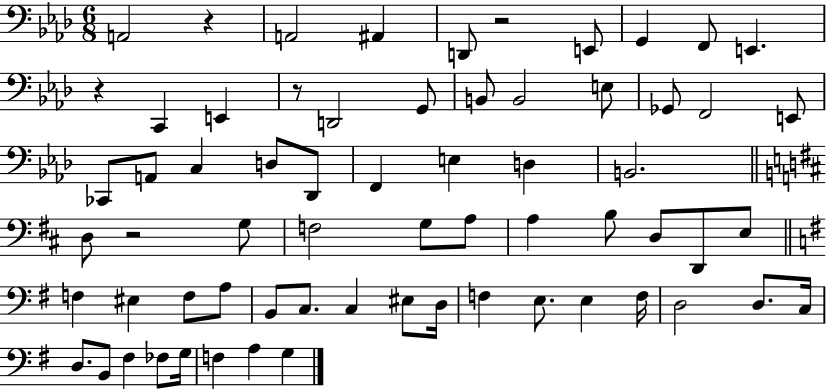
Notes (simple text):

A2/h R/q A2/h A#2/q D2/e R/h E2/e G2/q F2/e E2/q. R/q C2/q E2/q R/e D2/h G2/e B2/e B2/h E3/e Gb2/e F2/h E2/e Cb2/e A2/e C3/q D3/e Db2/e F2/q E3/q D3/q B2/h. D3/e R/h G3/e F3/h G3/e A3/e A3/q B3/e D3/e D2/e E3/e F3/q E#3/q F3/e A3/e B2/e C3/e. C3/q E#3/e D3/s F3/q E3/e. E3/q F3/s D3/h D3/e. C3/s D3/e. B2/e F#3/q Fb3/e G3/s F3/q A3/q G3/q